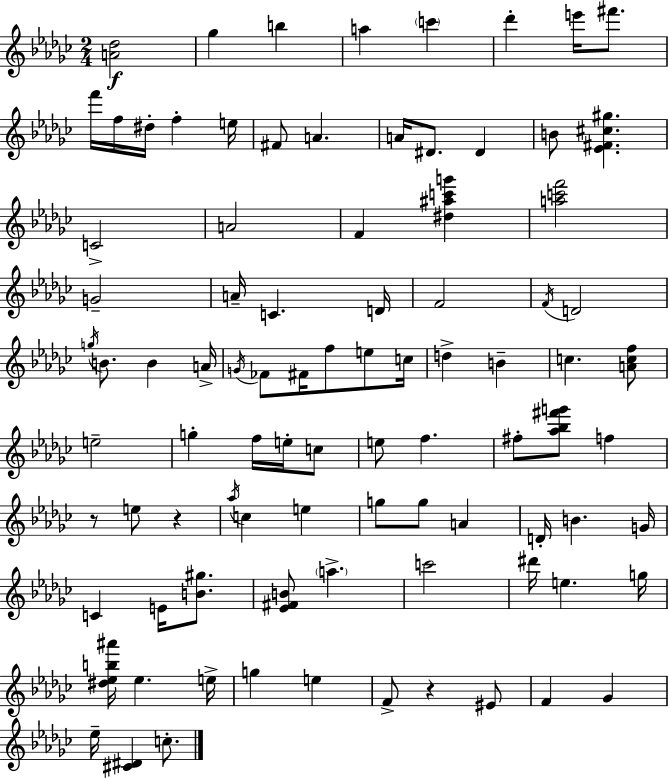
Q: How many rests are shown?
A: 3